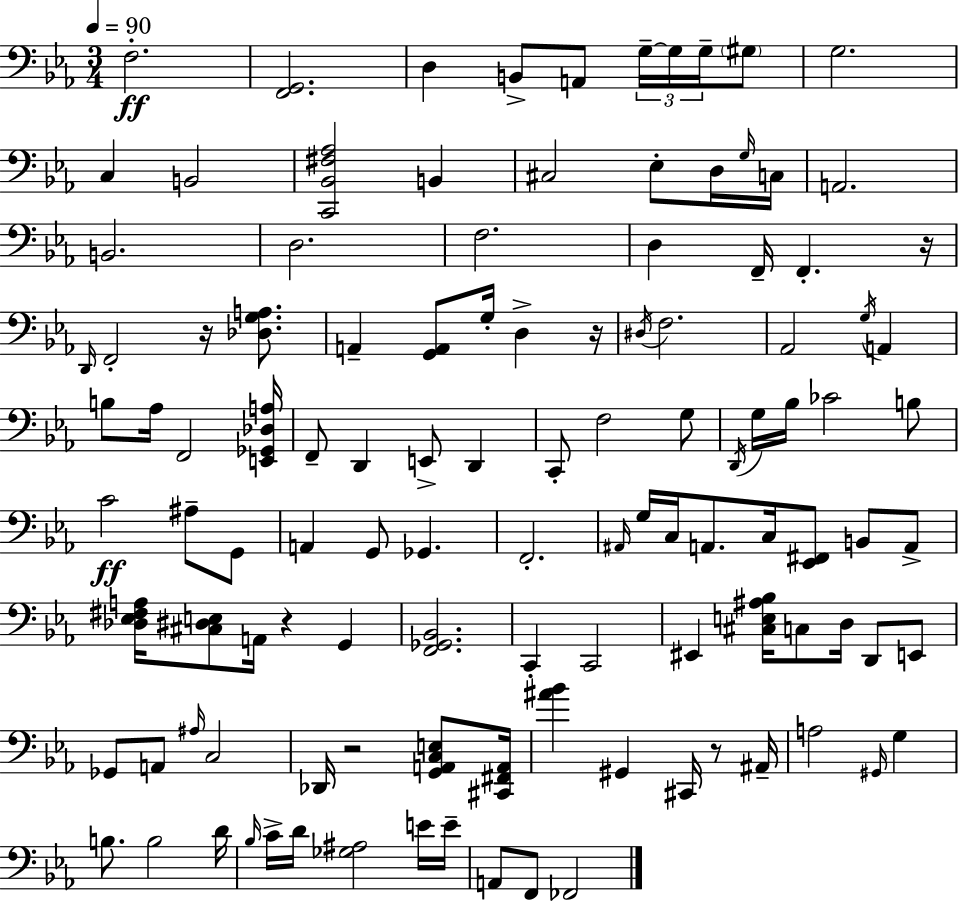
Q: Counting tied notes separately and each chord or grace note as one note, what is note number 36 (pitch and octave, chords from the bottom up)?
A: Ab2